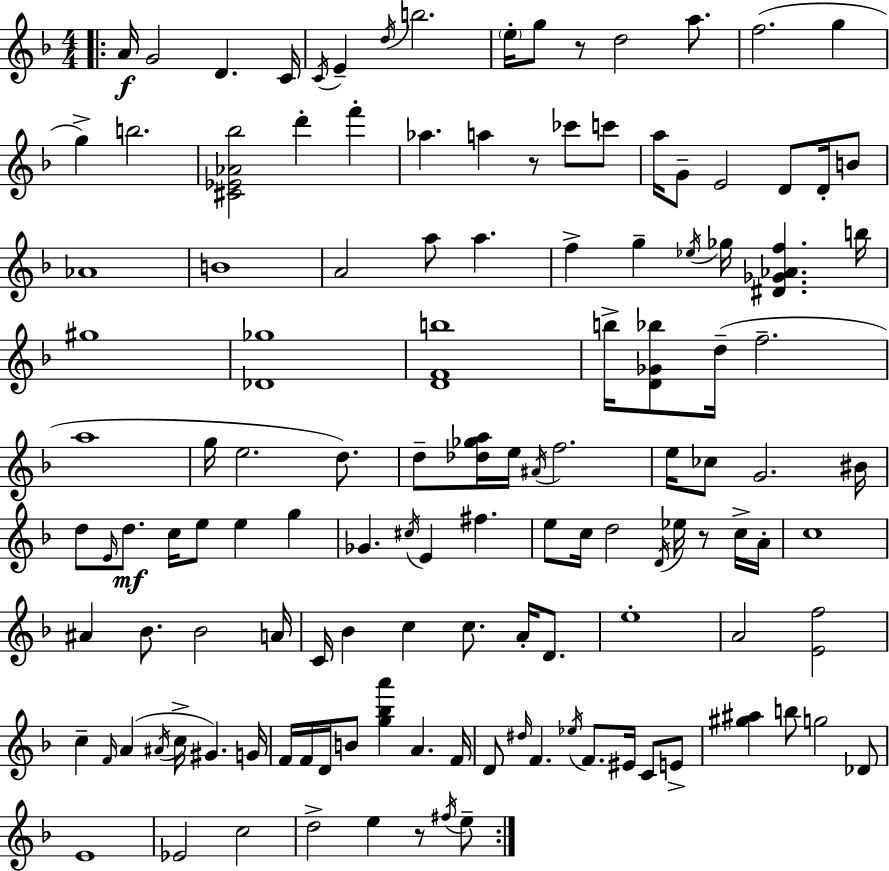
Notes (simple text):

A4/s G4/h D4/q. C4/s {C4/s} E4/q {D5/s} B5/h. E5/s G5/e R/e D5/h A5/e. F5/h. G5/q G5/q B5/h. [C#4,Eb4,Ab4,Bb5]/h D6/q F6/q Ab5/q. A5/q R/e Cb6/e C6/e A5/s G4/e E4/h D4/e D4/s B4/e Ab4/w B4/w A4/h A5/e A5/q. F5/q G5/q {Eb5/s} Gb5/s [D#4,Gb4,Ab4,F5]/q. B5/s G#5/w [Db4,Gb5]/w [D4,F4,B5]/w B5/s [D4,Gb4,Bb5]/e D5/s F5/h. A5/w G5/s E5/h. D5/e. D5/e [Db5,Gb5,A5]/s E5/s {A#4/s} F5/h. E5/s Cb5/e G4/h. B#4/s D5/e {E4/s} D5/e. C5/s E5/e E5/q G5/q Gb4/q. {C#5/s} E4/q F#5/q. E5/e C5/s D5/h {D4/s} Eb5/s R/e C5/s A4/s C5/w A#4/q Bb4/e. Bb4/h A4/s C4/s Bb4/q C5/q C5/e. A4/s D4/e. E5/w A4/h [E4,F5]/h C5/q {F4/s} A4/q {A#4/s} C5/s G#4/q. G4/s F4/s F4/s D4/s B4/e [G5,Bb5,A6]/q A4/q. F4/s D4/e {D#5/s} F4/q. {Eb5/s} F4/e. E#4/s C4/e E4/e [G#5,A#5]/q B5/e G5/h Db4/e E4/w Eb4/h C5/h D5/h E5/q R/e {F#5/s} E5/e